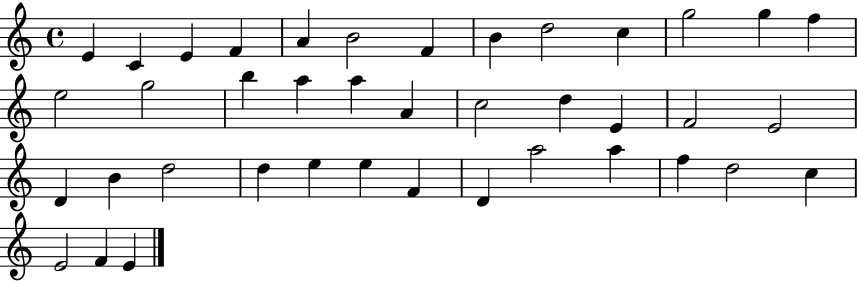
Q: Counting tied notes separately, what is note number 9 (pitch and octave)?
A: D5